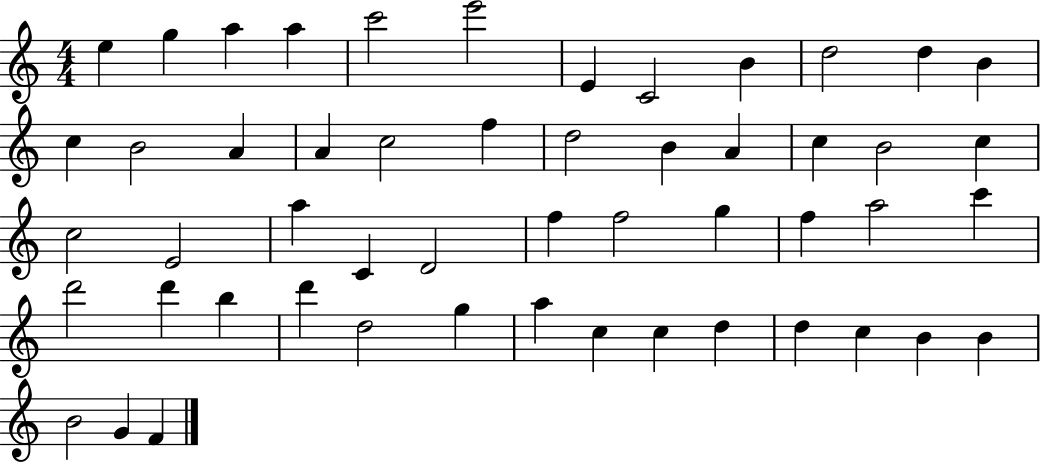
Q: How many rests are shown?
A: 0